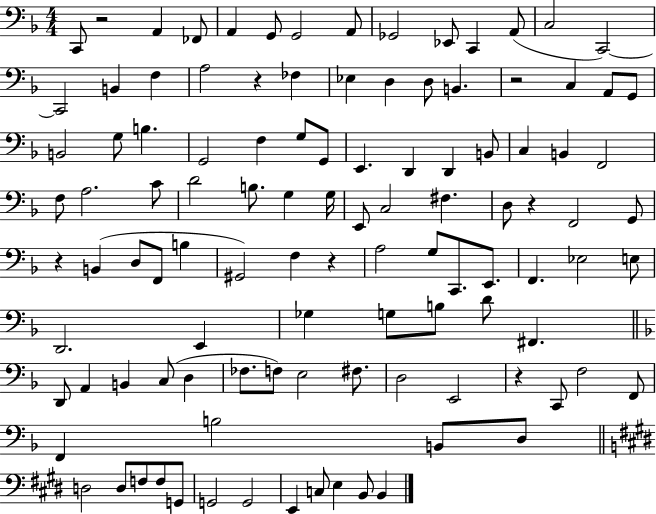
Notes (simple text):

C2/e R/h A2/q Fb2/e A2/q G2/e G2/h A2/e Gb2/h Eb2/e C2/q A2/e C3/h C2/h C2/h B2/q F3/q A3/h R/q Fb3/q Eb3/q D3/q D3/e B2/q. R/h C3/q A2/e G2/e B2/h G3/e B3/q. G2/h F3/q G3/e G2/e E2/q. D2/q D2/q B2/e C3/q B2/q F2/h F3/e A3/h. C4/e D4/h B3/e. G3/q G3/s E2/e C3/h F#3/q. D3/e R/q F2/h G2/e R/q B2/q D3/e F2/e B3/q G#2/h F3/q R/q A3/h G3/e C2/e. E2/e. F2/q. Eb3/h E3/e D2/h. E2/q Gb3/q G3/e B3/e D4/e F#2/q. D2/e A2/q B2/q C3/e D3/q Fb3/e. F3/e E3/h F#3/e. D3/h E2/h R/q C2/e F3/h F2/e F2/q B3/h B2/e D3/e D3/h D3/e F3/e F3/e G2/e G2/h G2/h E2/q C3/e E3/q B2/e B2/q